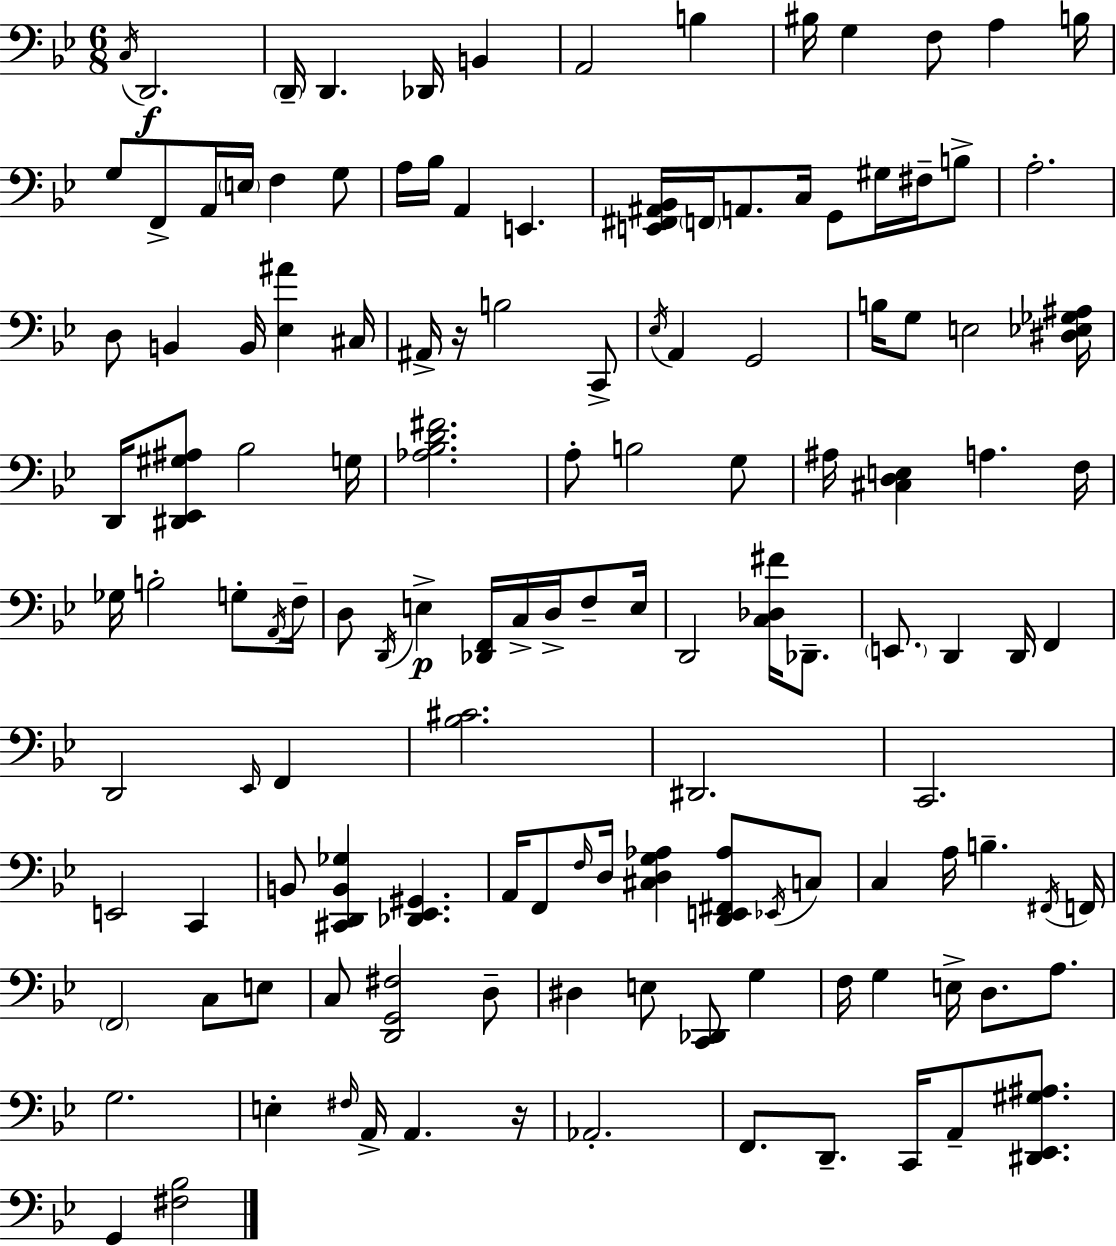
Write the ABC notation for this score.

X:1
T:
M:6/8
L:1/8
K:Gm clef=bass
{/C,/2} !f!D,,6 | !tenuto!D,,/2 D,,3 _D,,/2 =B,,2 | A,,4 =B,2 | ^B,/2 G,2 F, A,2 =B,/2 |
G, !accent!F,, A,,/2 =E,/2 F,2 G, | A,/2 B,/2 A,,2 =E,,3 | [=E,,^F,,^A,,B,,]/2 =F,,/2 =A,,3/2 C,/2 G,, ^G,/2 !tenuto!^F,/2 !accent!=B, | .A,6 |
D, =B,,2 =B,,/2 [E,^A]2 ^C,/2 | !accent!^A,,/2 z/2 =B,4 !accent!C,, | {/E,/2} A,,2 G,,4 | =B,/2 G, =E,4 [^D,_E,_G,^A,]/2 |
D,,/2 [^D,,E,,^G,^A,] B,4 =G,/2 | [_A,B,D^F]6 | .A, =B,4 G, | ^A,/2 [^C,D,=E,]2 =A,3 F,/2 |
_G,/2 .=B,4 .=G, {/A,,/2} !tenuto!F,/2 | D, {/D,,/2} !p!!accent!=E,2 [_D,,F,,]/2 !accent!C,/2 !accent!=D,/2 !tenuto!F, =E,/2 | D,,4 [C,_D,^F]/2 !tenuto!_D,,3/2 | =E,,3/2 D,,2 D,,/2 F,,2 |
D,,4 {E,,/2} F,,2 | [B,^C]6 | ^D,,6 | C,,6 |
=E,,4 C,,2 | =B,, [^C,,D,,=B,,_G,]2 [_D,,E,,^G,,]3 | A,,/2 F,, {F,/2} D,/2 [^C,D,G,_A,]2 [D,,=E,,^F,,_A,] {/_E,,/2} =C, | C,2 A,/2 !tenuto!=B,3 {/^F,,/2} =F,,/2 |
F,,4 C, =E, | C, [D,,G,,^F,]4 !tenuto!D, | ^D,2 =E, [C,,_D,,] G,2 | F,/2 G,2 !accent!=E,/2 D,3/2 A,3/2 |
G,6 | .=E,2 {^F,/2} !accent!A,,/2 A,,3 z/2 | ._A,,6 | F,,3/2 !tenuto!D,,3/2 C,,/2 !tenuto!A,, [^D,,E,,^G,^A,]3/2 |
G,,2 [^F,B,]4 |]